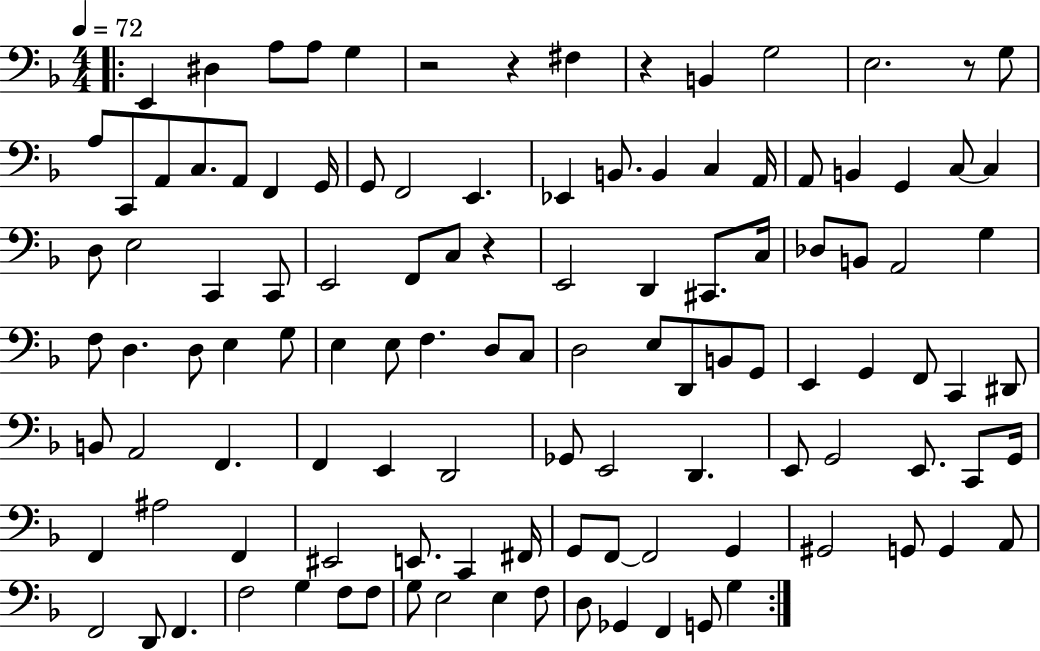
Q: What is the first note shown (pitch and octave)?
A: E2